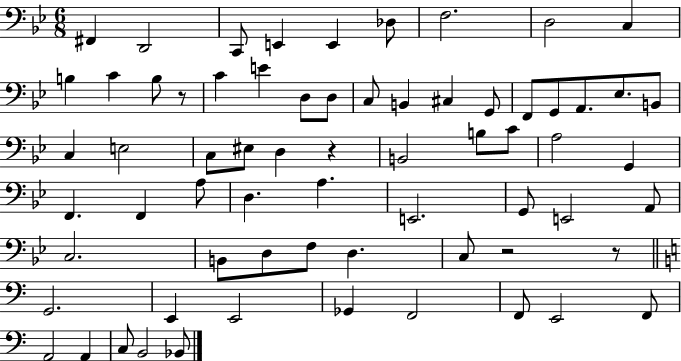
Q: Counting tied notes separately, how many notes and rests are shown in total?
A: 67